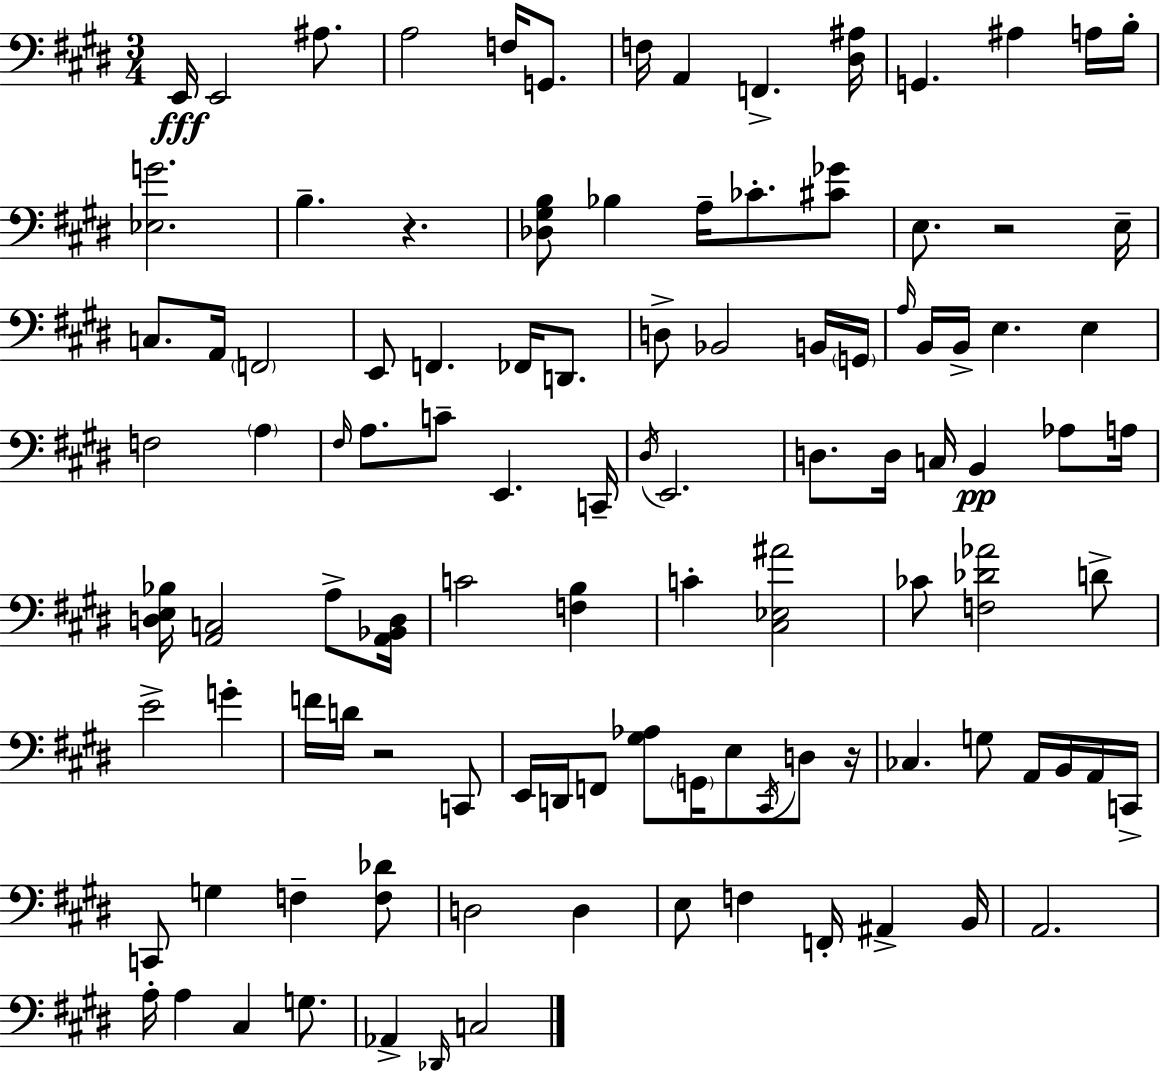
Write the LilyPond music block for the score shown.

{
  \clef bass
  \numericTimeSignature
  \time 3/4
  \key e \major
  e,16\fff e,2 ais8. | a2 f16 g,8. | f16 a,4 f,4.-> <dis ais>16 | g,4. ais4 a16 b16-. | \break <ees g'>2. | b4.-- r4. | <des gis b>8 bes4 a16-- ces'8.-. <cis' ges'>8 | e8. r2 e16-- | \break c8. a,16 \parenthesize f,2 | e,8 f,4. fes,16 d,8. | d8-> bes,2 b,16 \parenthesize g,16 | \grace { a16 } b,16 b,16-> e4. e4 | \break f2 \parenthesize a4 | \grace { fis16 } a8. c'8-- e,4. c,16-- | \acciaccatura { dis16 } e,2. | d8. d16 c16 b,4\pp aes8 a16 | \break <d e bes>16 <a, c>2 a8-> <a, bes, d>16 | c'2 <f b>4 | c'4-. <cis ees ais'>2 | ces'8 <f des' aes'>2 d'8-> | \break e'2-> g'4-. | f'16 d'16 r2 c,8 | e,16 d,16 f,8 <gis aes>8 \parenthesize g,16 e8 \acciaccatura { cis,16 } d8 r16 | ces4. g8 a,16 b,16 a,16 c,16-> | \break c,8 g4 f4-- <f des'>8 | d2 d4 | e8 f4 f,16-. ais,4-> b,16 | a,2. | \break a16-. a4 cis4 g8. | aes,4-> \grace { des,16 } c2 | \bar "|."
}